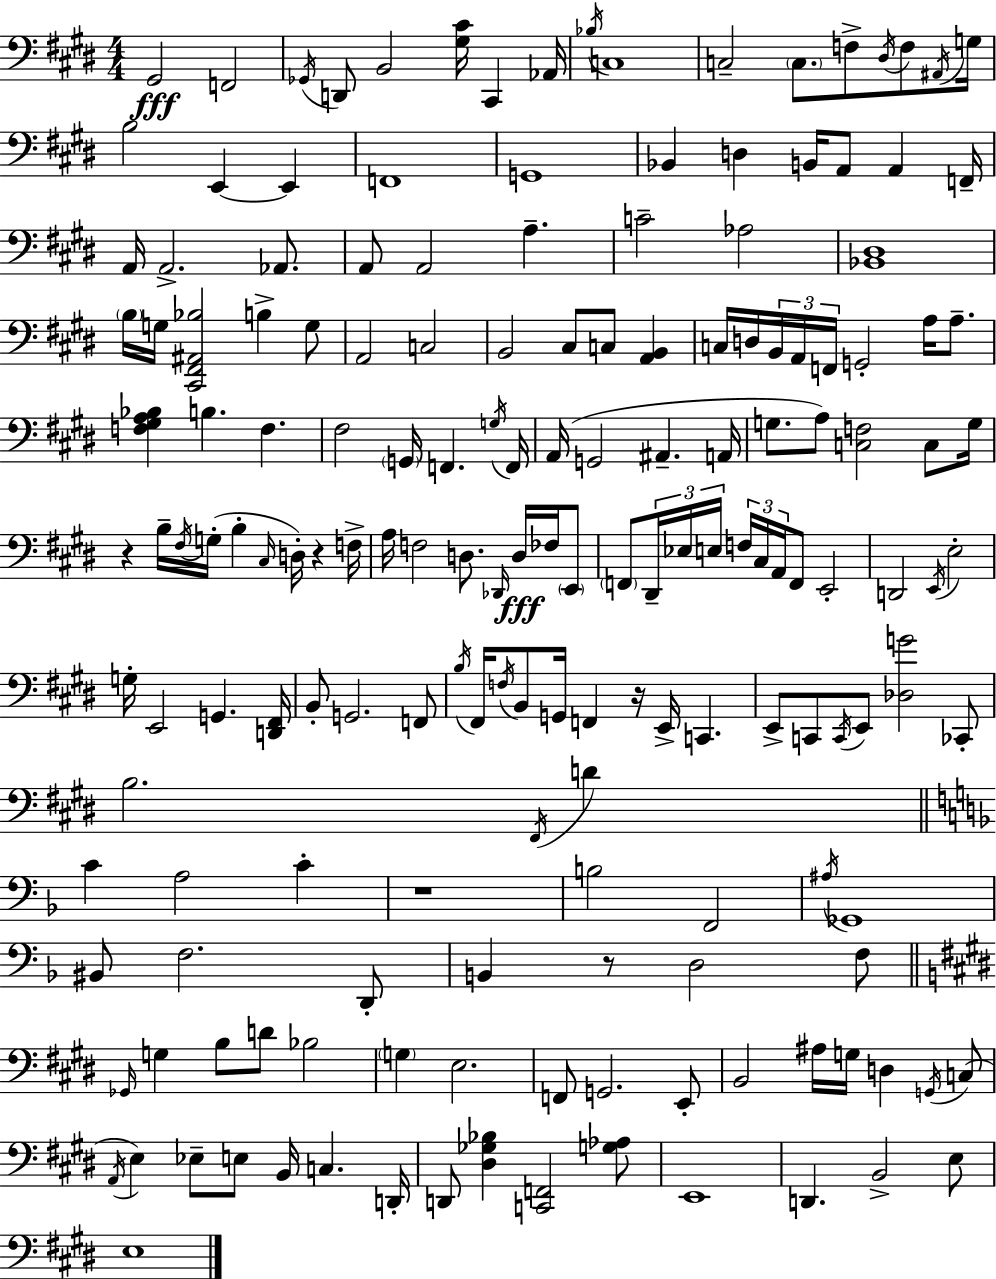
{
  \clef bass
  \numericTimeSignature
  \time 4/4
  \key e \major
  gis,2\fff f,2 | \acciaccatura { ges,16 } d,8 b,2 <gis cis'>16 cis,4 aes,16 | \acciaccatura { bes16 } c1 | c2-- \parenthesize c8. f8-> \acciaccatura { dis16 } f8 \acciaccatura { ais,16 } g16 | \break b2 e,4~ e,4 | f,1 | g,1 | bes,4 d4 b,16 a,8 a,4 f,16-- | \break a,16 a,2.-> aes,8. | a,8 a,2 a4.-- | c'2-- aes2 | <bes, dis>1 | \break \parenthesize b16 g16 <cis, fis, ais, bes>2 b4-> g8 | a,2 c2 | b,2 cis8 c8 <a, b,>4 | c16 d16 \tuplet 3/2 { b,16 a,16 f,16 } g,2-. a16 a8.-- | \break <f gis a bes>4 b4. f4. | fis2 \parenthesize g,16 f,4. \acciaccatura { g16 } f,16 | a,16( g,2 ais,4.-- a,16 | g8. a8) <c f>2 c8 g16 | \break r4 b16-- \acciaccatura { fis16 }( g16-. b4-. \grace { cis16 } d16-.) r4 f16-> | a16 f2 d8. \grace { des,16 } d16\fff fes16 \parenthesize e,8 | \parenthesize f,8 \tuplet 3/2 { dis,16-- ees16 e16 } \tuplet 3/2 { f16 cis16 a,16 } f,8 e,2-. | d,2 \acciaccatura { e,16 } e2-. | \break g16-. e,2 g,4. <d, fis,>16 | b,8-. g,2. f,8 | \acciaccatura { b16 } fis,16 \acciaccatura { f16 } b,8 g,16 f,4 r16 e,16-> c,4. | e,8-> c,8 \acciaccatura { c,16 } e,8 <des g'>2 ces,8-. | \break b2. \acciaccatura { fis,16 } d'4 | \bar "||" \break \key f \major c'4 a2 c'4-. | r1 | b2 f,2 | \acciaccatura { ais16 } ges,1 | \break bis,8 f2. d,8-. | b,4 r8 d2 f8 | \bar "||" \break \key e \major \grace { ges,16 } g4 b8 d'8 bes2 | \parenthesize g4 e2. | f,8 g,2. e,8-. | b,2 ais16 g16 d4 \acciaccatura { g,16 }( c8 | \break \acciaccatura { a,16 } e4) ees8-- e8 b,16 c4. d,16-. | d,8 <dis ges bes>4 <c, f,>2 <g aes>8 | e,1 | d,4. b,2-> e8 | \break e1 | \bar "|."
}